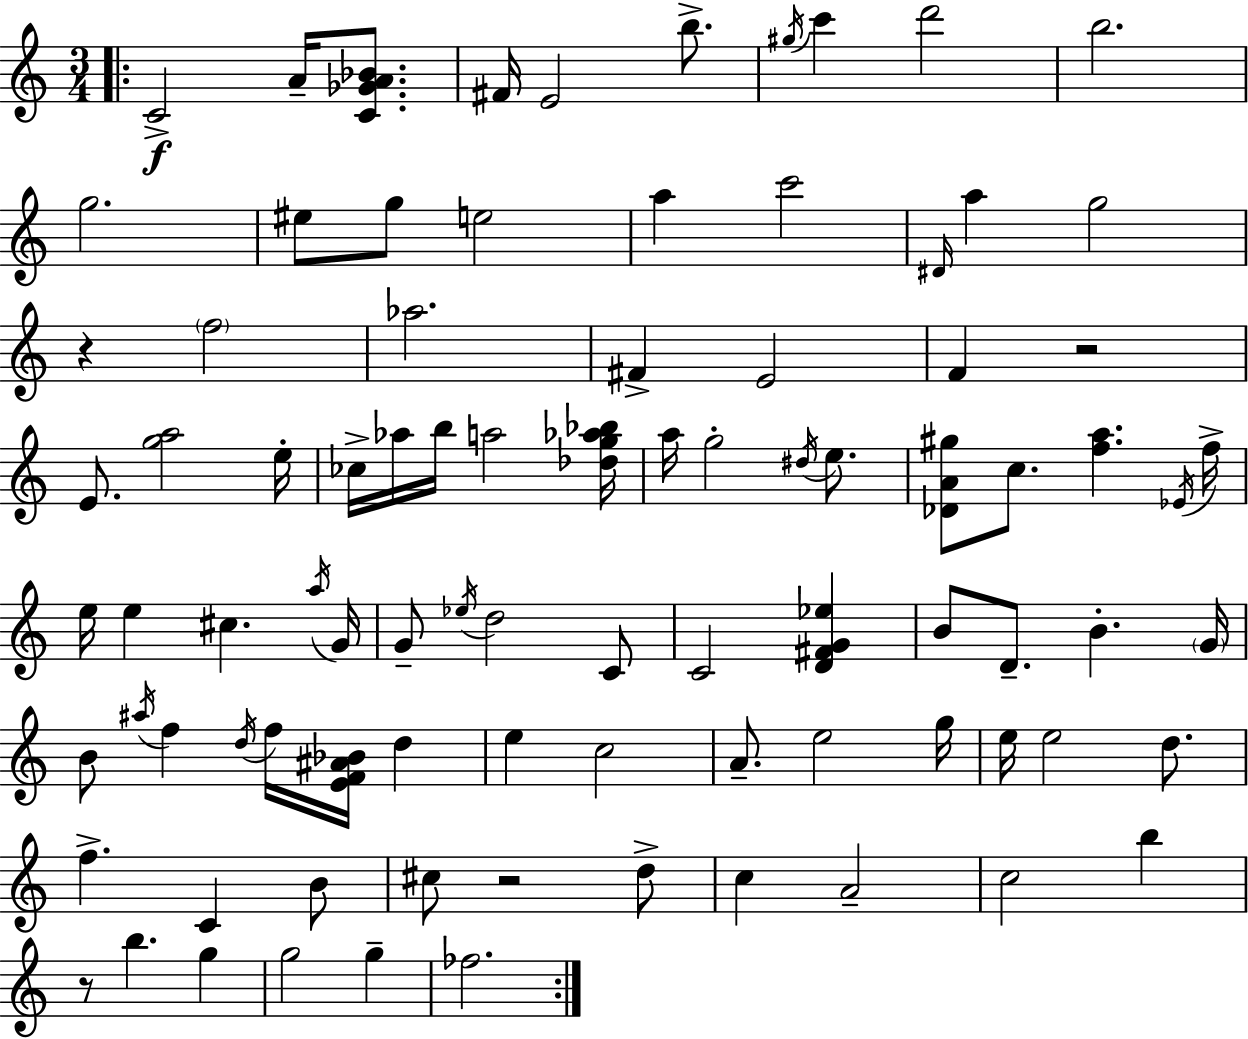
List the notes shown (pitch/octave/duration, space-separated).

C4/h A4/s [C4,Gb4,A4,Bb4]/e. F#4/s E4/h B5/e. {G#5/s} C6/q D6/h B5/h. G5/h. E#5/e G5/e E5/h A5/q C6/h {D#4/s} A5/q G5/h R/q F5/h Ab5/h. F#4/q E4/h F4/q R/h E4/e. [G5,A5]/h E5/s Cb5/s Ab5/s B5/s A5/h [Db5,G5,Ab5,Bb5]/s A5/s G5/h {D#5/s} E5/e. [Db4,A4,G#5]/e C5/e. [F5,A5]/q. {Eb4/s} F5/s E5/s E5/q C#5/q. {A5/s} G4/s G4/e {Eb5/s} D5/h C4/e C4/h [D4,F#4,G4,Eb5]/q B4/e D4/e. B4/q. G4/s B4/e {A#5/s} F5/q {D5/s} F5/s [E4,F4,A#4,Bb4]/s D5/q E5/q C5/h A4/e. E5/h G5/s E5/s E5/h D5/e. F5/q. C4/q B4/e C#5/e R/h D5/e C5/q A4/h C5/h B5/q R/e B5/q. G5/q G5/h G5/q Fb5/h.